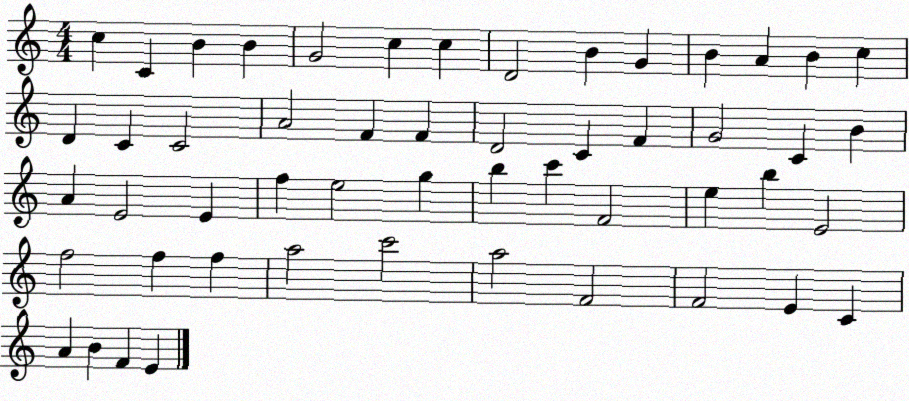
X:1
T:
M:4/4
L:1/8
K:C
c2 C2 B2 B2 | G4 c2 c2 | D4 B2 G2 | B2 A2 B2 c2 |
D2 C2 C4 | A4 F2 F2 | D4 C2 F2 | G4 C2 B2 |
A2 E4 E2 | f2 e4 g2 | b2 c'2 F4 | e2 b2 E4 |
f4 f2 f2 | a4 c'4 | a4 F4 | F4 E2 C2 |
A2 B2 F2 E2 |]